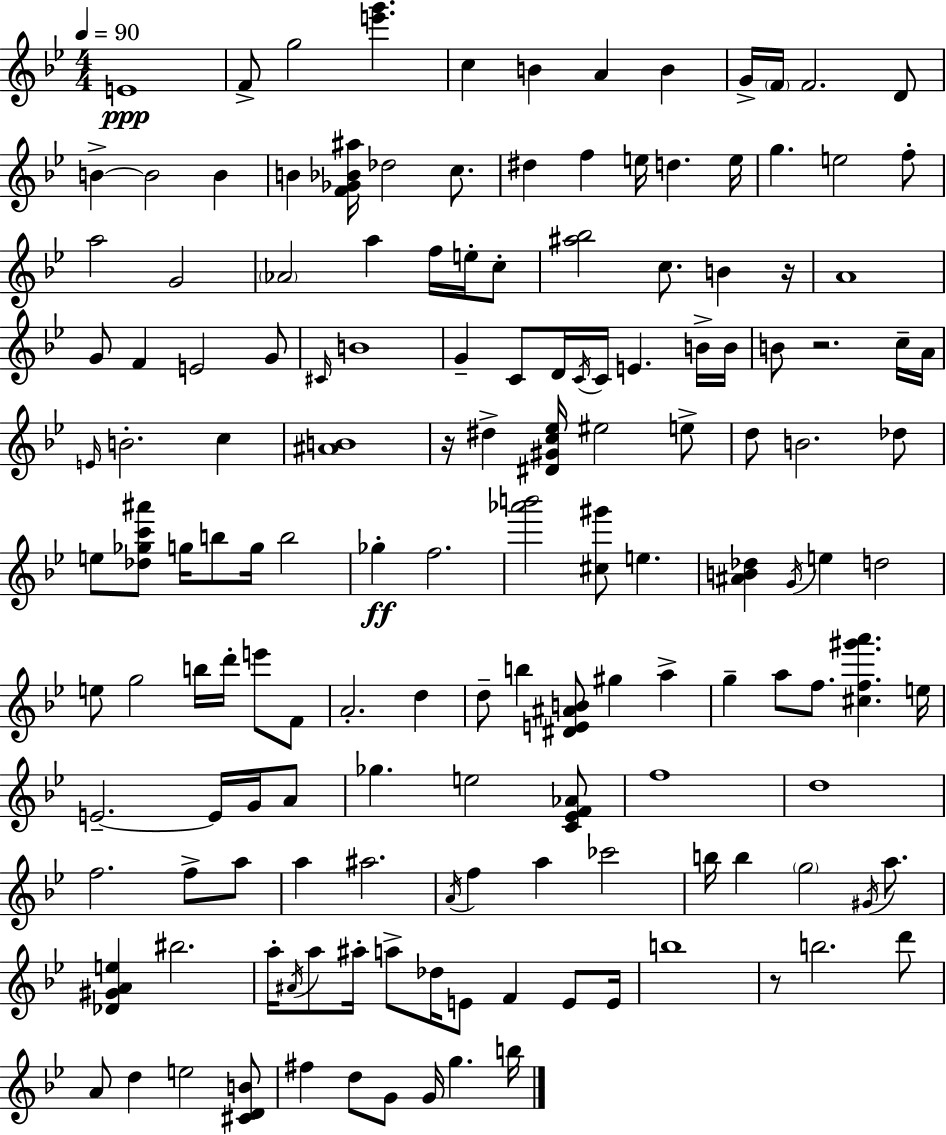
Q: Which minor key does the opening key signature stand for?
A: G minor